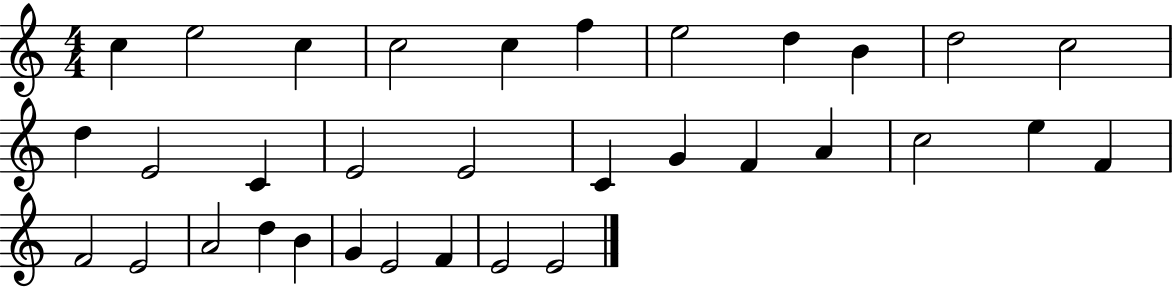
C5/q E5/h C5/q C5/h C5/q F5/q E5/h D5/q B4/q D5/h C5/h D5/q E4/h C4/q E4/h E4/h C4/q G4/q F4/q A4/q C5/h E5/q F4/q F4/h E4/h A4/h D5/q B4/q G4/q E4/h F4/q E4/h E4/h